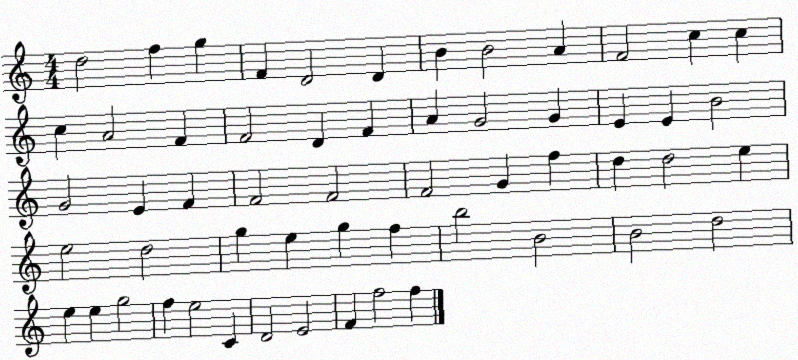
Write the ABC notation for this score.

X:1
T:
M:4/4
L:1/8
K:C
d4 f2 g2 | F2 D4 D2 | B2 B4 A2 | F4 c2 c2 |
c2 A4 F2 | F4 D2 F2 | A2 G4 G2 | E2 E2 B4 |
G4 E2 F2 | F4 F4 | F4 G2 f2 | d2 d4 e2 |
e4 d4 | g2 e2 g2 f2 | b4 B4 | B4 d4 |
e2 e2 g4 | f2 e4 C2 | D4 E4 | F2 f4 f2 |]